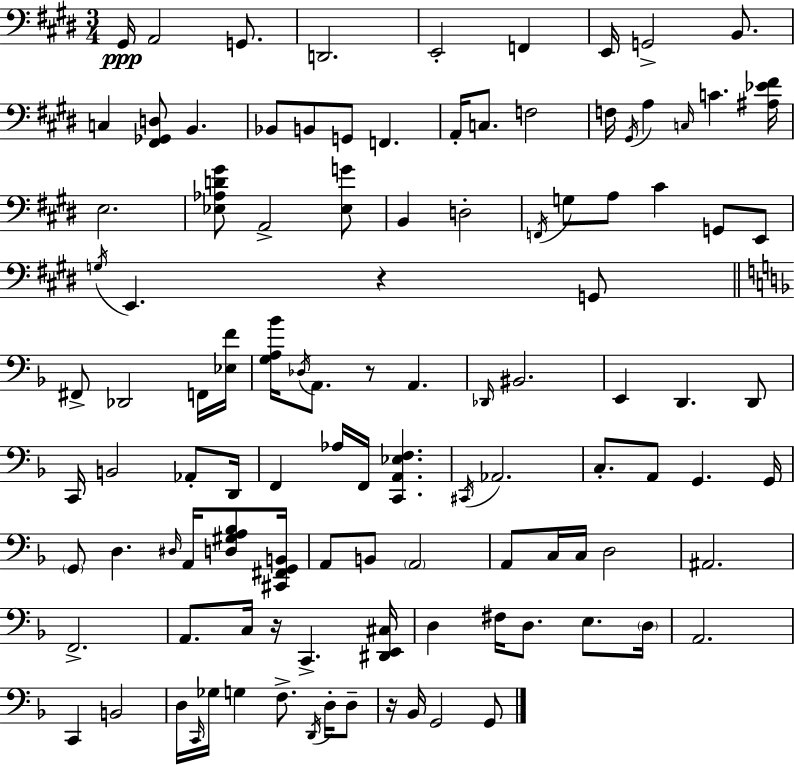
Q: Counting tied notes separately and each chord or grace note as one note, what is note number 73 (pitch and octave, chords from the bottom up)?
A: [C#2,F#2,G2,B2]